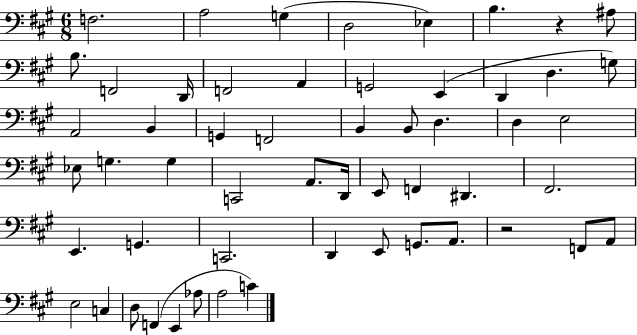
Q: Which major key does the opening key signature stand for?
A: A major